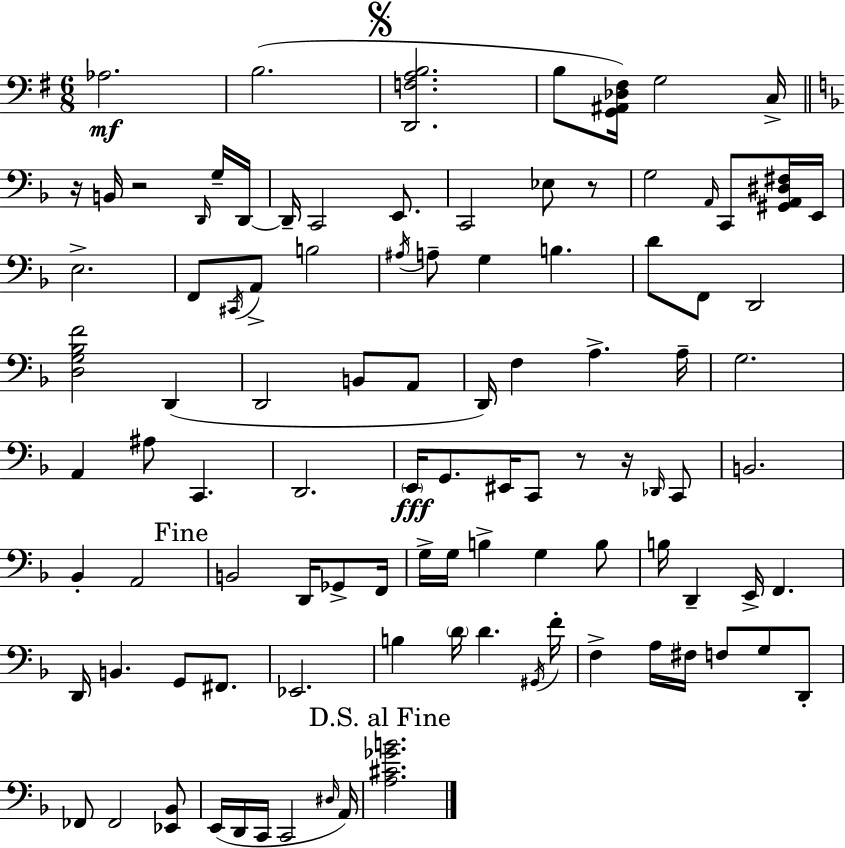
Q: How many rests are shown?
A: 5